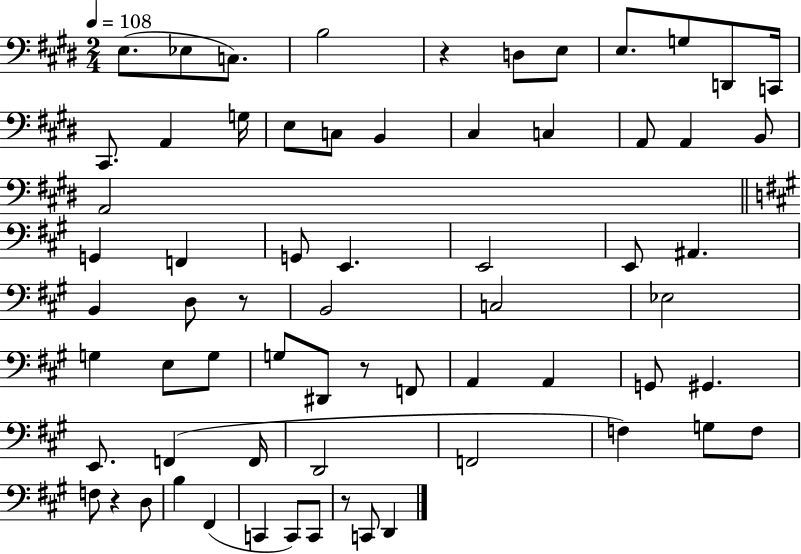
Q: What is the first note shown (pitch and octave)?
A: E3